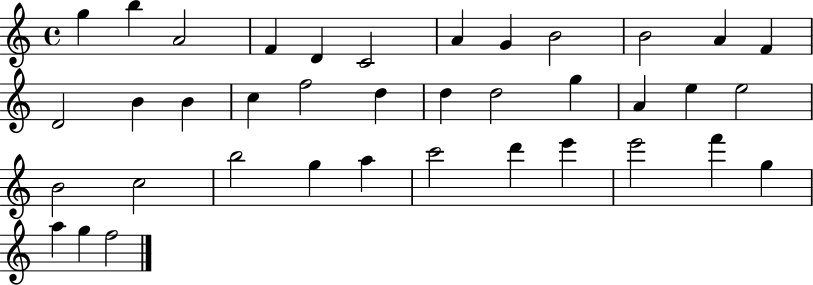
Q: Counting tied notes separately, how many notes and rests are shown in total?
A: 38